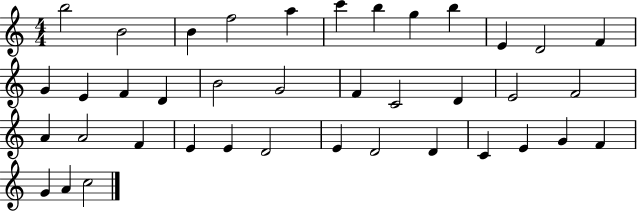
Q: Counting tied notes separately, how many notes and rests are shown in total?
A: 39